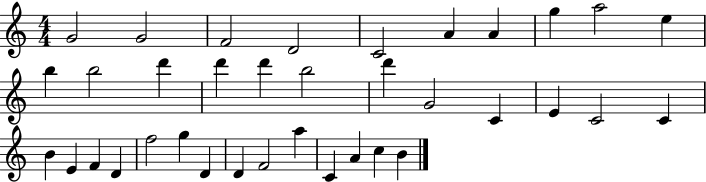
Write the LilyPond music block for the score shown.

{
  \clef treble
  \numericTimeSignature
  \time 4/4
  \key c \major
  g'2 g'2 | f'2 d'2 | c'2 a'4 a'4 | g''4 a''2 e''4 | \break b''4 b''2 d'''4 | d'''4 d'''4 b''2 | d'''4 g'2 c'4 | e'4 c'2 c'4 | \break b'4 e'4 f'4 d'4 | f''2 g''4 d'4 | d'4 f'2 a''4 | c'4 a'4 c''4 b'4 | \break \bar "|."
}